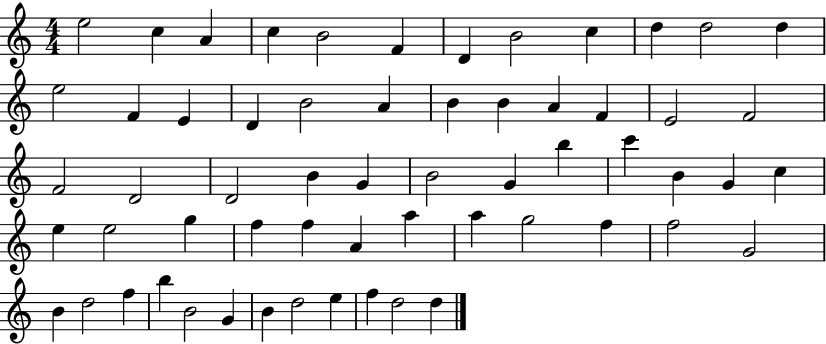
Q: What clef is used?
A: treble